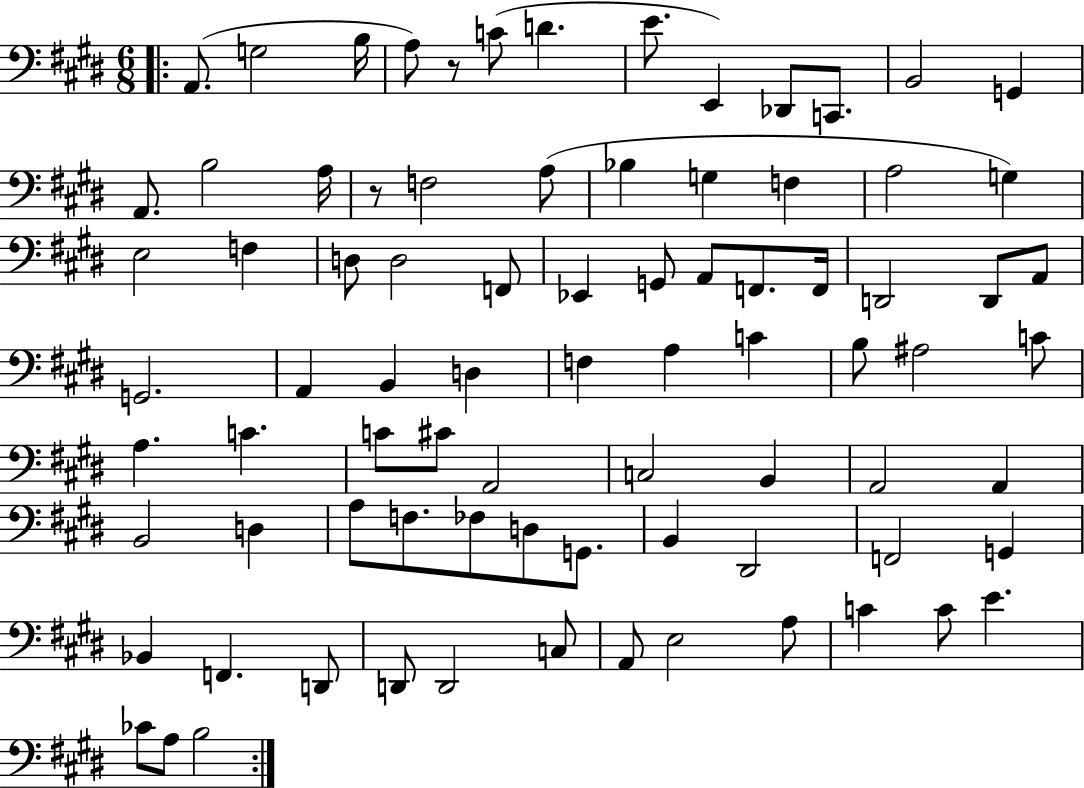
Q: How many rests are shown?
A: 2